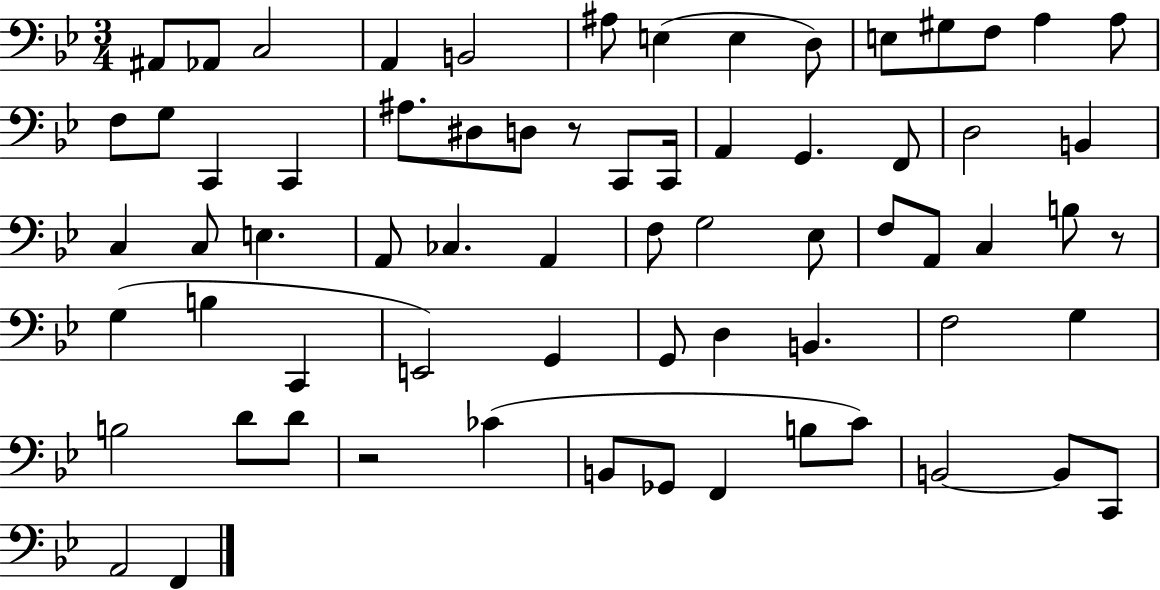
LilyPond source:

{
  \clef bass
  \numericTimeSignature
  \time 3/4
  \key bes \major
  ais,8 aes,8 c2 | a,4 b,2 | ais8 e4( e4 d8) | e8 gis8 f8 a4 a8 | \break f8 g8 c,4 c,4 | ais8. dis8 d8 r8 c,8 c,16 | a,4 g,4. f,8 | d2 b,4 | \break c4 c8 e4. | a,8 ces4. a,4 | f8 g2 ees8 | f8 a,8 c4 b8 r8 | \break g4( b4 c,4 | e,2) g,4 | g,8 d4 b,4. | f2 g4 | \break b2 d'8 d'8 | r2 ces'4( | b,8 ges,8 f,4 b8 c'8) | b,2~ b,8 c,8 | \break a,2 f,4 | \bar "|."
}